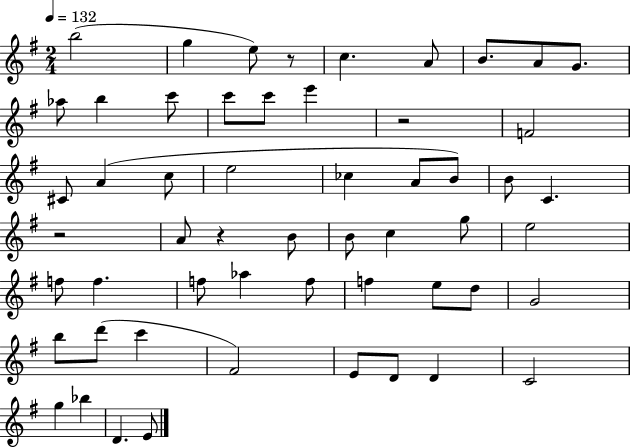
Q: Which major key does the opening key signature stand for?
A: G major